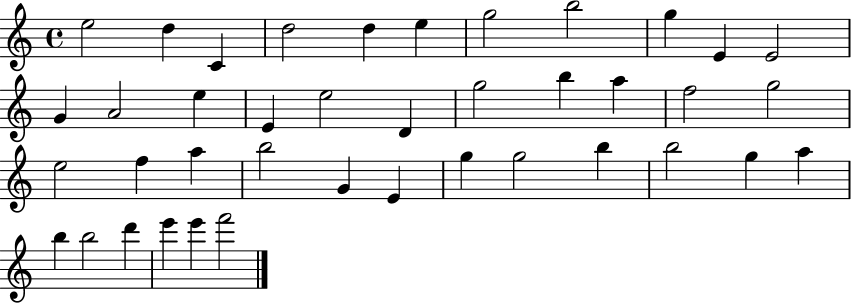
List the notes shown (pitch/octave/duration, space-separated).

E5/h D5/q C4/q D5/h D5/q E5/q G5/h B5/h G5/q E4/q E4/h G4/q A4/h E5/q E4/q E5/h D4/q G5/h B5/q A5/q F5/h G5/h E5/h F5/q A5/q B5/h G4/q E4/q G5/q G5/h B5/q B5/h G5/q A5/q B5/q B5/h D6/q E6/q E6/q F6/h